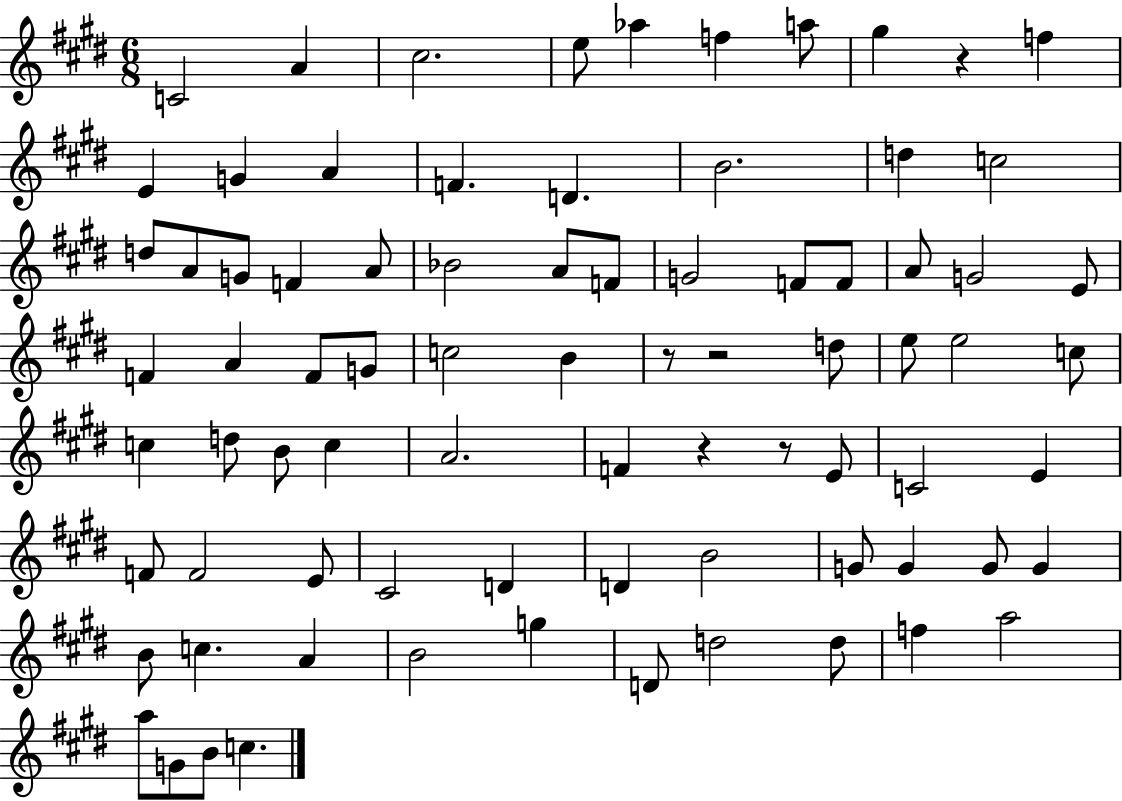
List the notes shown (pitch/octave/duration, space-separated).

C4/h A4/q C#5/h. E5/e Ab5/q F5/q A5/e G#5/q R/q F5/q E4/q G4/q A4/q F4/q. D4/q. B4/h. D5/q C5/h D5/e A4/e G4/e F4/q A4/e Bb4/h A4/e F4/e G4/h F4/e F4/e A4/e G4/h E4/e F4/q A4/q F4/e G4/e C5/h B4/q R/e R/h D5/e E5/e E5/h C5/e C5/q D5/e B4/e C5/q A4/h. F4/q R/q R/e E4/e C4/h E4/q F4/e F4/h E4/e C#4/h D4/q D4/q B4/h G4/e G4/q G4/e G4/q B4/e C5/q. A4/q B4/h G5/q D4/e D5/h D5/e F5/q A5/h A5/e G4/e B4/e C5/q.